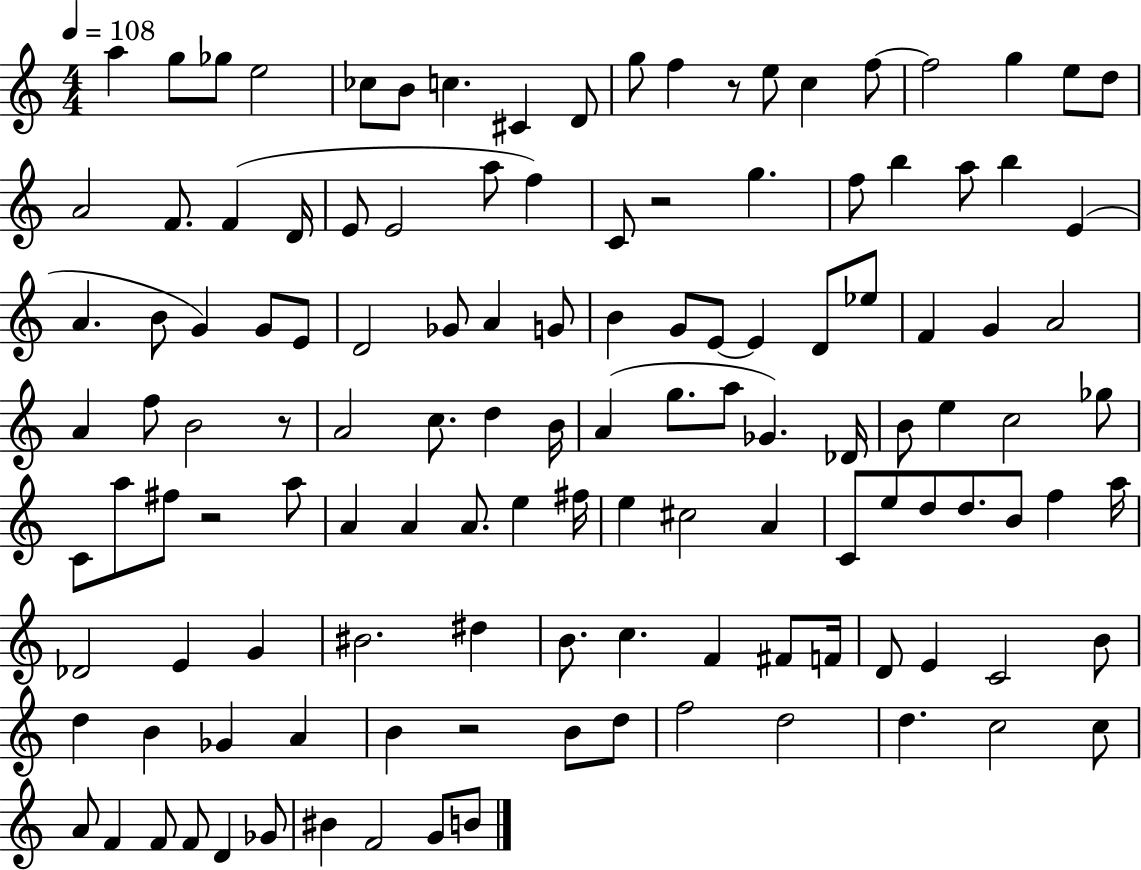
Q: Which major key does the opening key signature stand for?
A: C major